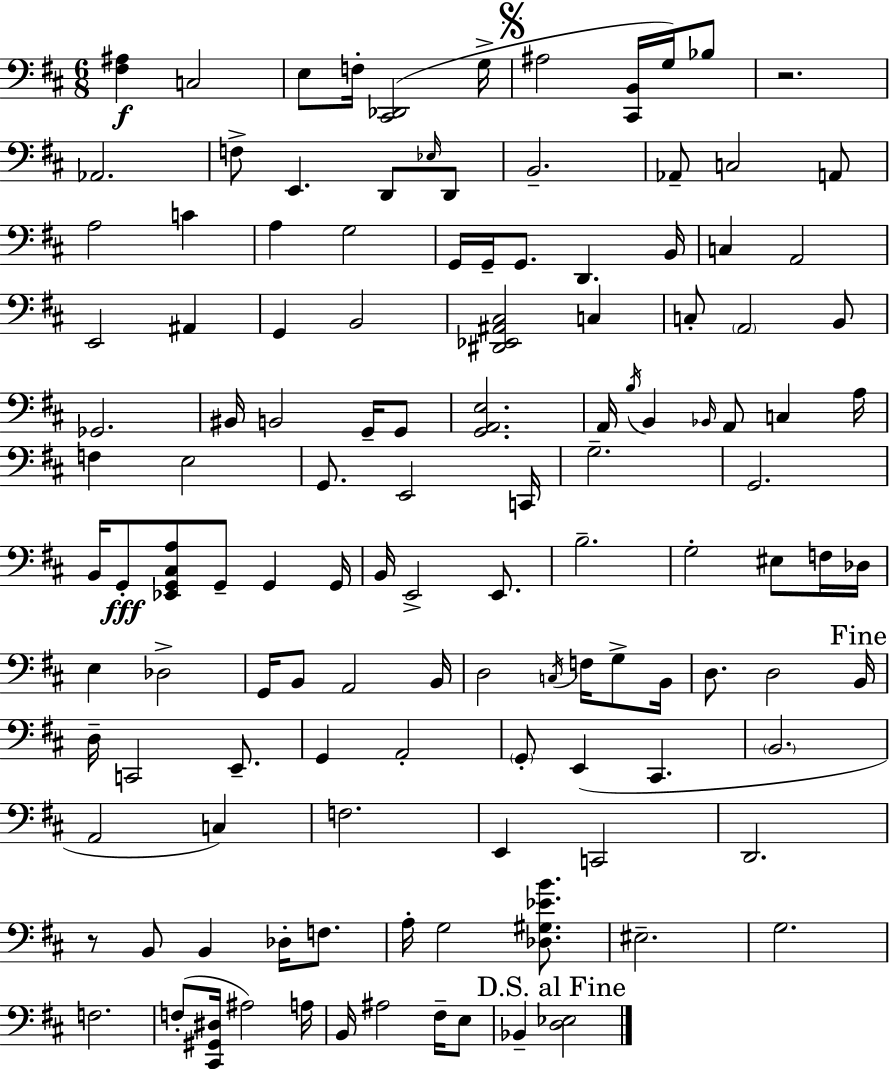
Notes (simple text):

[F#3,A#3]/q C3/h E3/e F3/s [C#2,Db2]/h G3/s A#3/h [C#2,B2]/s G3/s Bb3/e R/h. Ab2/h. F3/e E2/q. D2/e {Eb3/s} D2/e B2/h. Ab2/e C3/h A2/e A3/h C4/q A3/q G3/h G2/s G2/s G2/e. D2/q. B2/s C3/q A2/h E2/h A#2/q G2/q B2/h [D#2,Eb2,A#2,C#3]/h C3/q C3/e A2/h B2/e Gb2/h. B#2/s B2/h G2/s G2/e [G2,A2,E3]/h. A2/s {B3/s} B2/q {Bb2/s} A2/e C3/q A3/s F3/q E3/h G2/e. E2/h C2/s G3/h. G2/h. B2/s G2/e [Eb2,G2,C#3,A3]/e G2/e G2/q G2/s B2/s E2/h E2/e. B3/h. G3/h E#3/e F3/s Db3/s E3/q Db3/h G2/s B2/e A2/h B2/s D3/h {C3/s} F3/s G3/e B2/s D3/e. D3/h B2/s D3/s C2/h E2/e. G2/q A2/h G2/e E2/q C#2/q. B2/h. A2/h C3/q F3/h. E2/q C2/h D2/h. R/e B2/e B2/q Db3/s F3/e. A3/s G3/h [Db3,G#3,Eb4,B4]/e. E#3/h. G3/h. F3/h. F3/e [C#2,G#2,D#3]/s A#3/h A3/s B2/s A#3/h F#3/s E3/e Bb2/q [D3,Eb3]/h